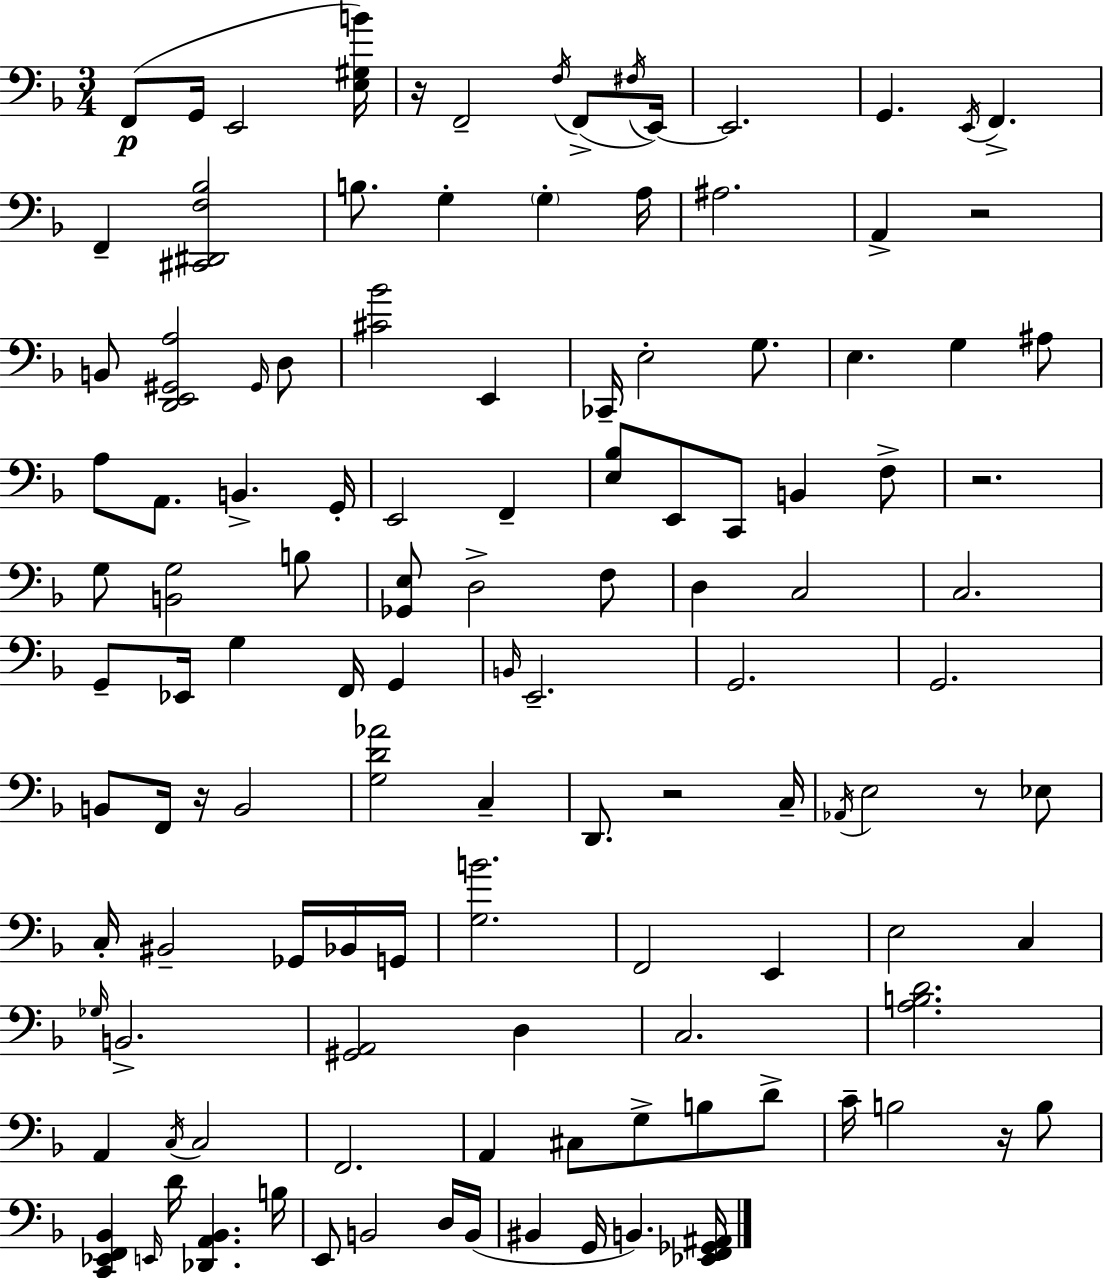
{
  \clef bass
  \numericTimeSignature
  \time 3/4
  \key f \major
  f,8(\p g,16 e,2 <e gis b'>16) | r16 f,2-- \acciaccatura { f16 } f,8->( \acciaccatura { fis16 } e,16~) | e,2. | g,4. \acciaccatura { e,16 } f,4.-> | \break f,4-- <cis, dis, f bes>2 | b8. g4-. \parenthesize g4-. a16 | ais2. | a,4-> r2 | \break b,8 <d, e, gis, a>2 \grace { gis,16 } d8 | <cis' bes'>2 e,4 | ces,16-- e2-. g8. | e4. g4 ais8 | \break a8 a,8. b,4.-> g,16-. | e,2 f,4-- | <e bes>8 e,8 c,8 b,4 f8-> | r2. | \break g8 <b, g>2 b8 | <ges, e>8 d2-> f8 | d4 c2 | c2. | \break g,8-- ees,16 g4 f,16 g,4 | \grace { b,16 } e,2.-- | g,2. | g,2. | \break b,8 f,16 r16 b,2 | <g d' aes'>2 c4-- | d,8. r2 c16-- | \acciaccatura { aes,16 } e2 r8 ees8 | \break c16-. bis,2-- ges,16 bes,16 g,16 | <g b'>2. | f,2 e,4 | e2 c4 | \break \grace { ges16 } b,2.-> | <gis, a,>2 d4 | c2. | <a b d'>2. | \break a,4 \acciaccatura { c16 } c2 | f,2. | a,4 cis8 g8-> b8 d'8-> | c'16-- b2 r16 b8 | \break <c, ees, f, bes,>4 \grace { e,16 } d'16 <des, a, bes,>4. b16 | e,8 b,2 d16 b,16( | bis,4 g,16 b,4.) <ees, f, ges, ais,>16 | \bar "|."
}